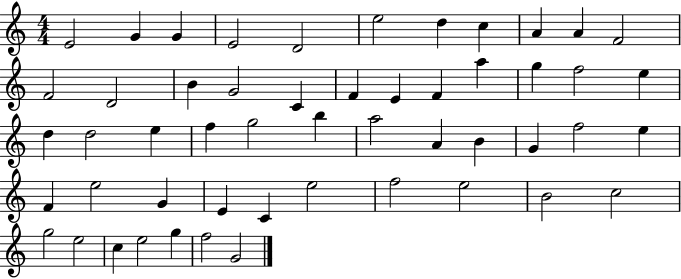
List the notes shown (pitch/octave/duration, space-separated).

E4/h G4/q G4/q E4/h D4/h E5/h D5/q C5/q A4/q A4/q F4/h F4/h D4/h B4/q G4/h C4/q F4/q E4/q F4/q A5/q G5/q F5/h E5/q D5/q D5/h E5/q F5/q G5/h B5/q A5/h A4/q B4/q G4/q F5/h E5/q F4/q E5/h G4/q E4/q C4/q E5/h F5/h E5/h B4/h C5/h G5/h E5/h C5/q E5/h G5/q F5/h G4/h